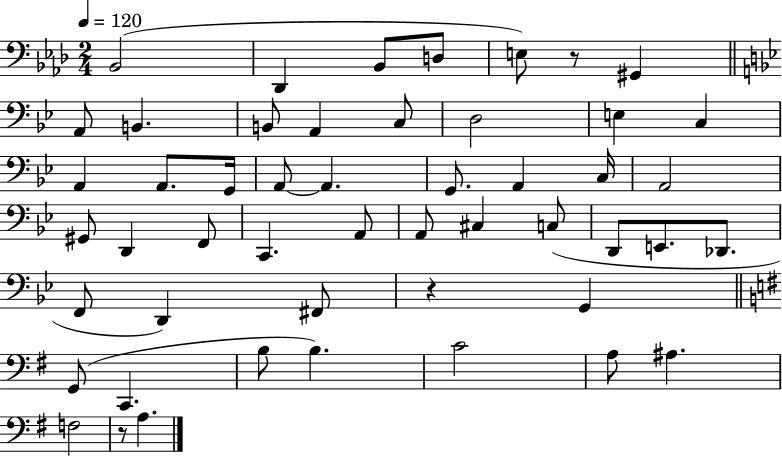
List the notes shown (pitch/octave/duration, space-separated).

Bb2/h Db2/q Bb2/e D3/e E3/e R/e G#2/q A2/e B2/q. B2/e A2/q C3/e D3/h E3/q C3/q A2/q A2/e. G2/s A2/e A2/q. G2/e. A2/q C3/s A2/h G#2/e D2/q F2/e C2/q. A2/e A2/e C#3/q C3/e D2/e E2/e. Db2/e. F2/e D2/q F#2/e R/q G2/q G2/e C2/q. B3/e B3/q. C4/h A3/e A#3/q. F3/h R/e A3/q.